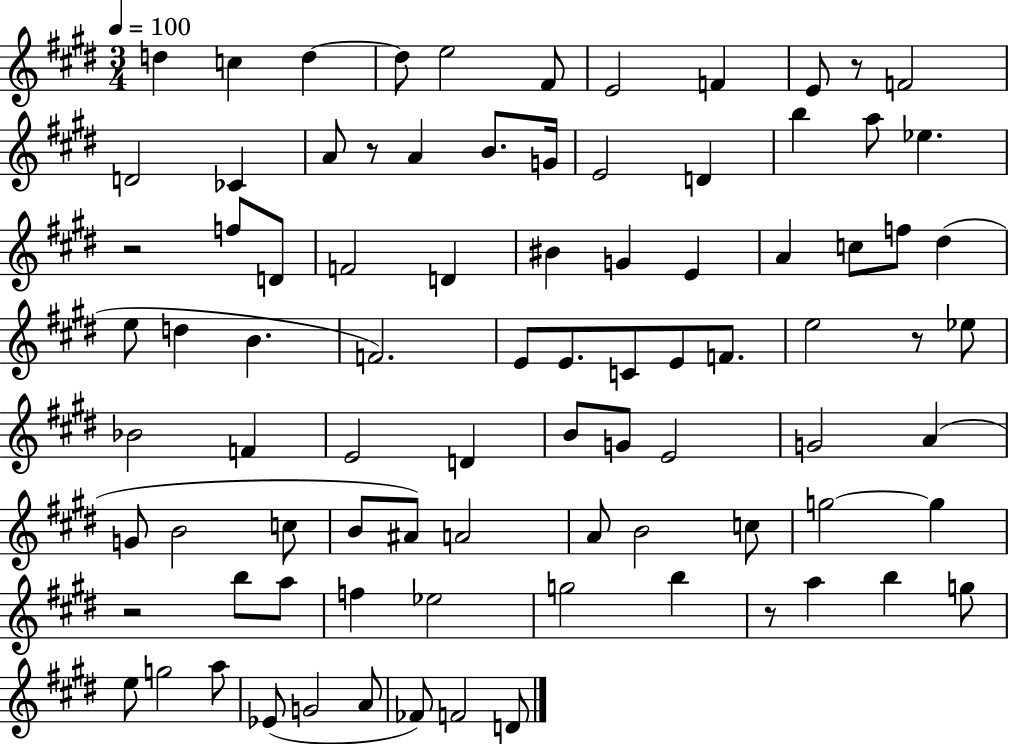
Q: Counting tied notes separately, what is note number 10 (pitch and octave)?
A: F4